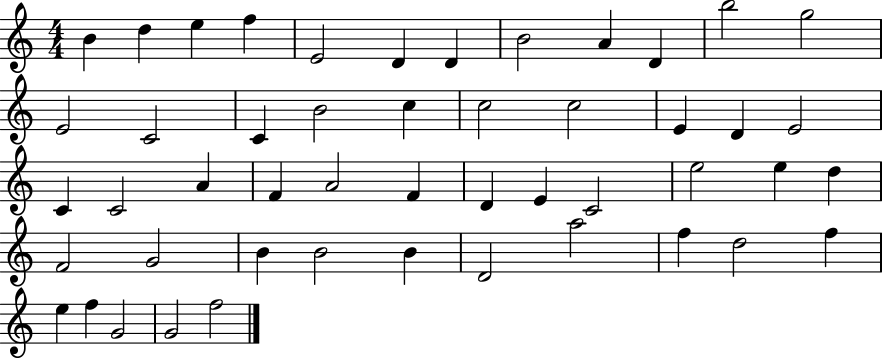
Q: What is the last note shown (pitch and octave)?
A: F5